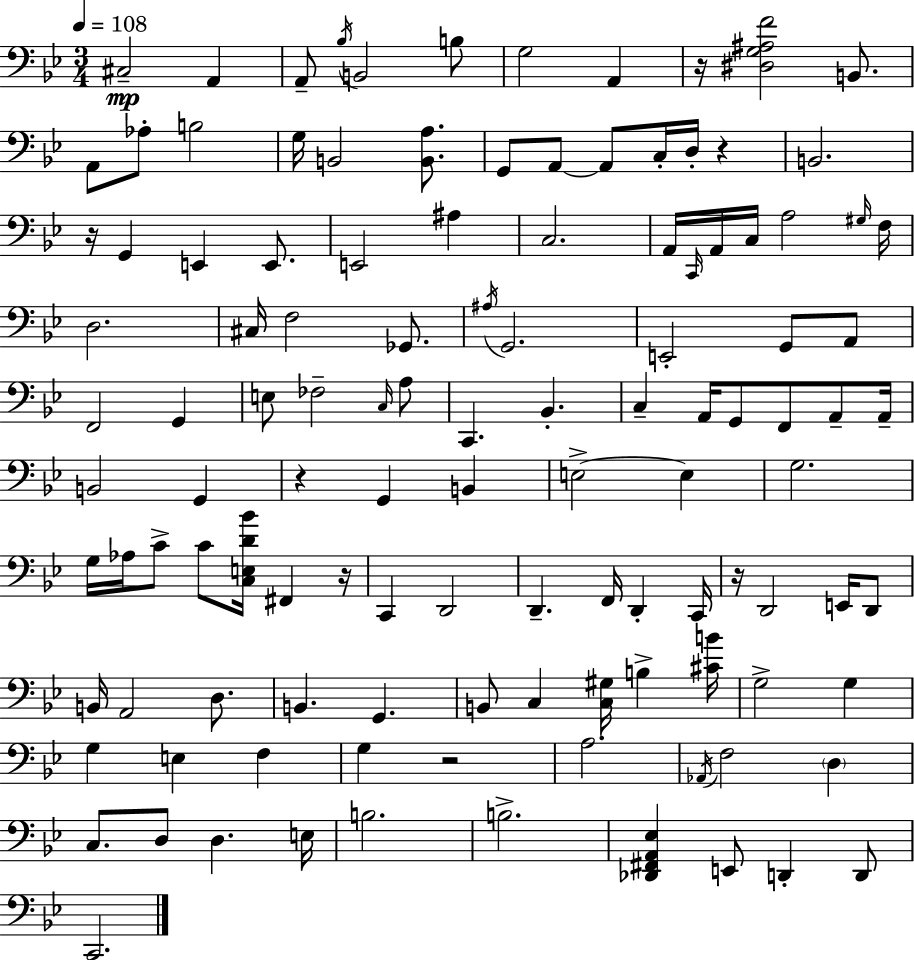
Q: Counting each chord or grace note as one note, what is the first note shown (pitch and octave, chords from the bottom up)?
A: C#3